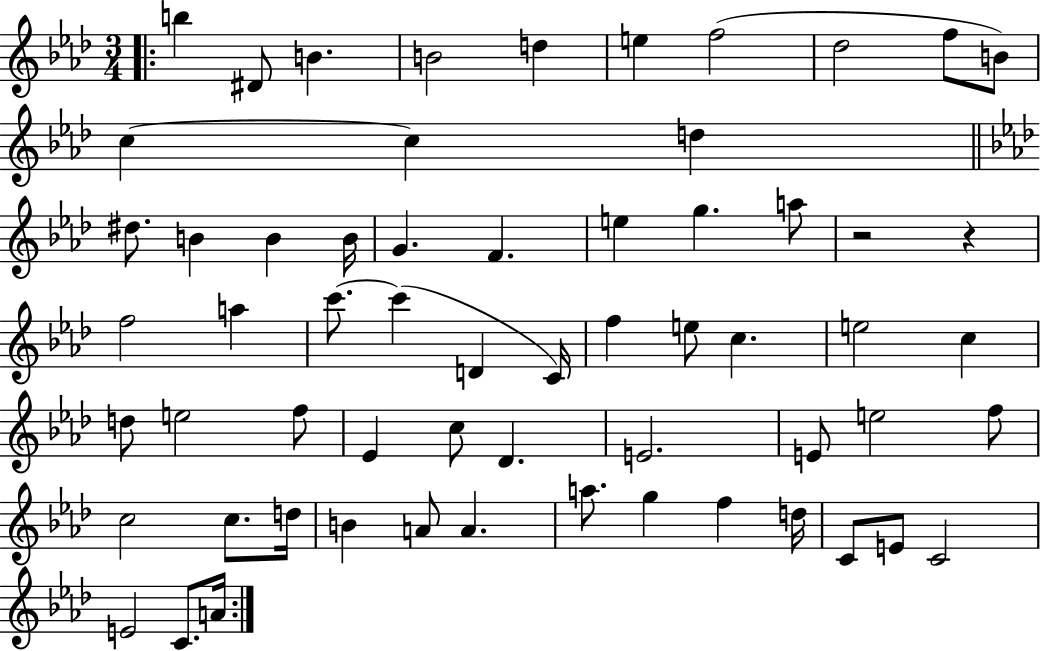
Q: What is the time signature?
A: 3/4